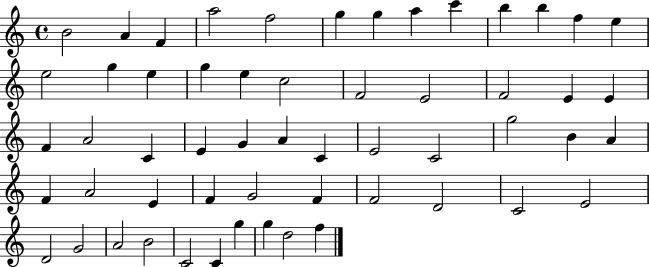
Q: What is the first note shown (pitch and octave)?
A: B4